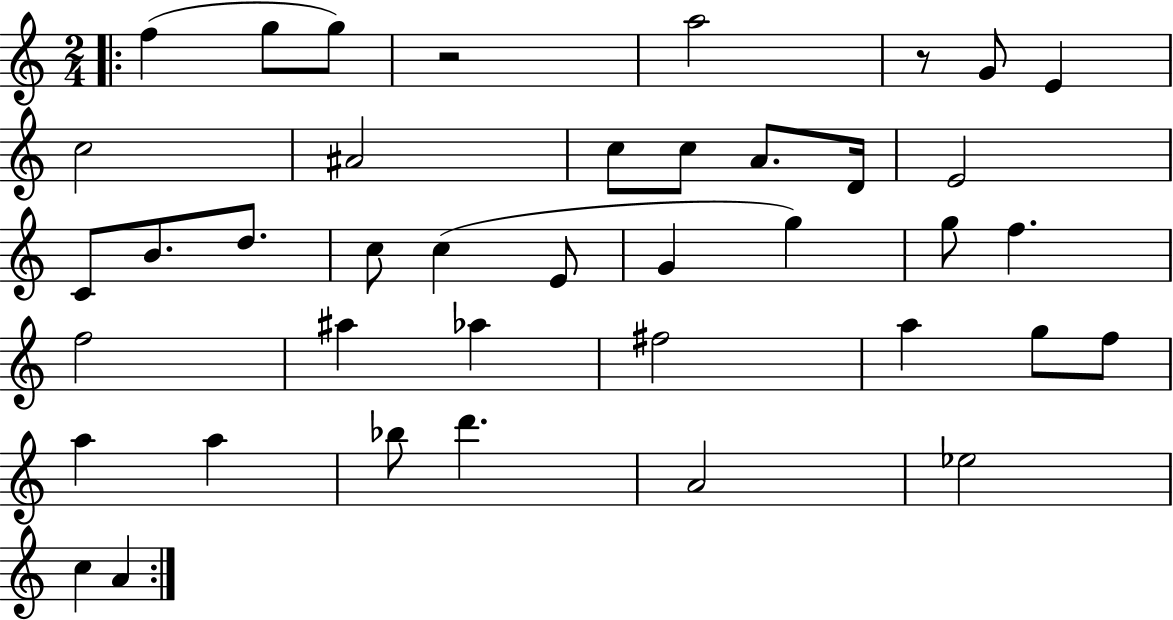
F5/q G5/e G5/e R/h A5/h R/e G4/e E4/q C5/h A#4/h C5/e C5/e A4/e. D4/s E4/h C4/e B4/e. D5/e. C5/e C5/q E4/e G4/q G5/q G5/e F5/q. F5/h A#5/q Ab5/q F#5/h A5/q G5/e F5/e A5/q A5/q Bb5/e D6/q. A4/h Eb5/h C5/q A4/q